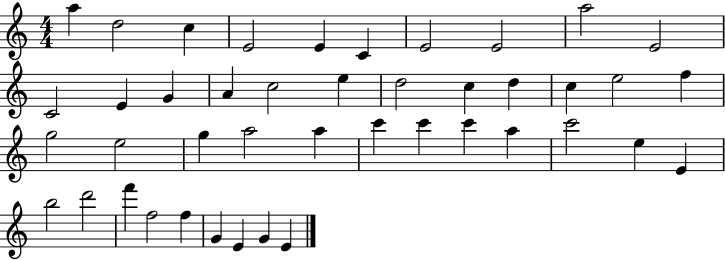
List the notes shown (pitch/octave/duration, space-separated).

A5/q D5/h C5/q E4/h E4/q C4/q E4/h E4/h A5/h E4/h C4/h E4/q G4/q A4/q C5/h E5/q D5/h C5/q D5/q C5/q E5/h F5/q G5/h E5/h G5/q A5/h A5/q C6/q C6/q C6/q A5/q C6/h E5/q E4/q B5/h D6/h F6/q F5/h F5/q G4/q E4/q G4/q E4/q